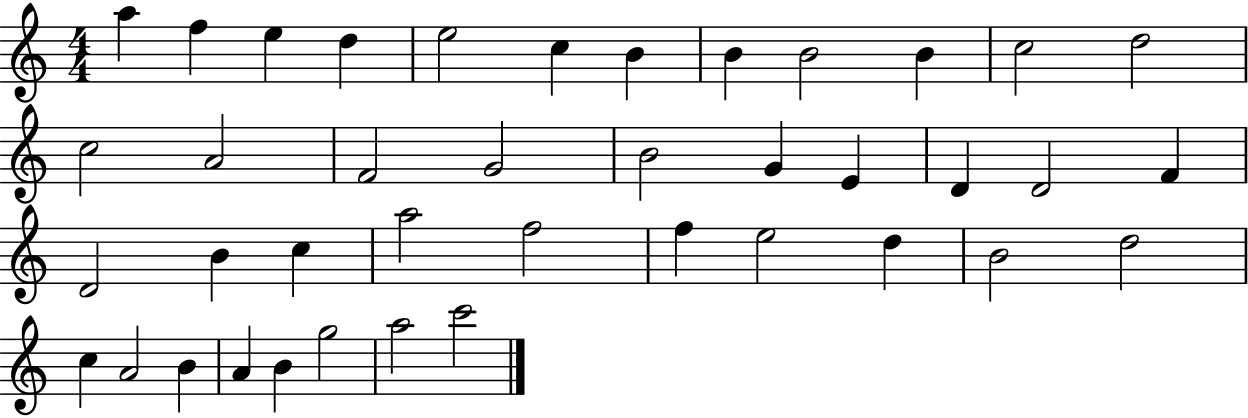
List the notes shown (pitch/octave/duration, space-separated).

A5/q F5/q E5/q D5/q E5/h C5/q B4/q B4/q B4/h B4/q C5/h D5/h C5/h A4/h F4/h G4/h B4/h G4/q E4/q D4/q D4/h F4/q D4/h B4/q C5/q A5/h F5/h F5/q E5/h D5/q B4/h D5/h C5/q A4/h B4/q A4/q B4/q G5/h A5/h C6/h